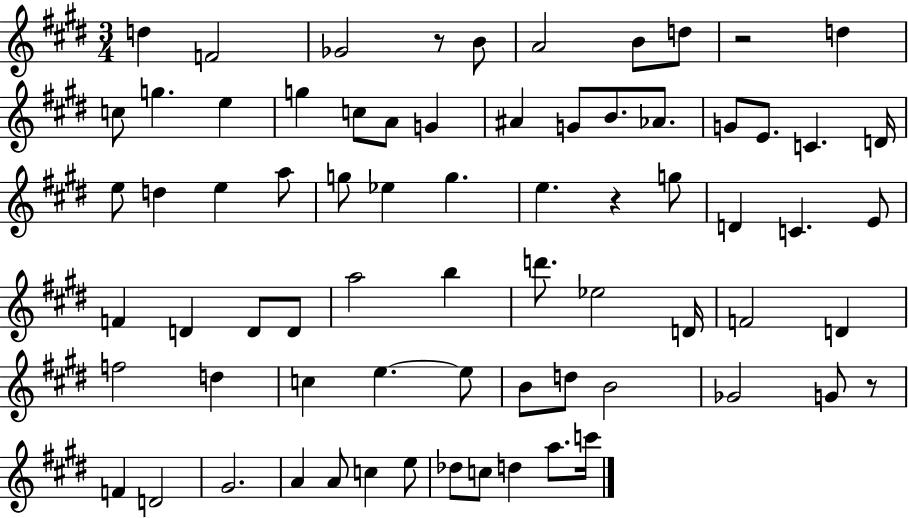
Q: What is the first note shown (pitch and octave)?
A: D5